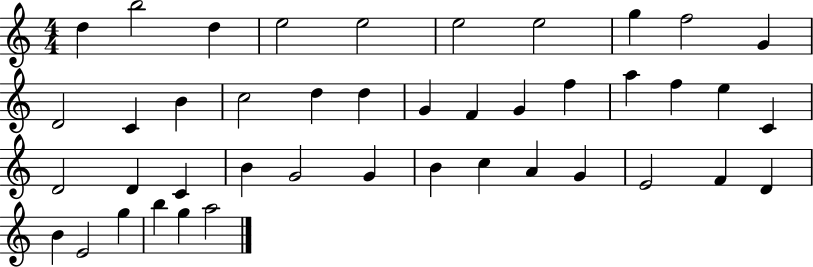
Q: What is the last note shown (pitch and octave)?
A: A5